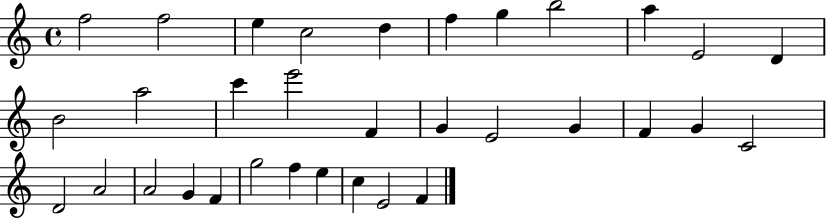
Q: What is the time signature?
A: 4/4